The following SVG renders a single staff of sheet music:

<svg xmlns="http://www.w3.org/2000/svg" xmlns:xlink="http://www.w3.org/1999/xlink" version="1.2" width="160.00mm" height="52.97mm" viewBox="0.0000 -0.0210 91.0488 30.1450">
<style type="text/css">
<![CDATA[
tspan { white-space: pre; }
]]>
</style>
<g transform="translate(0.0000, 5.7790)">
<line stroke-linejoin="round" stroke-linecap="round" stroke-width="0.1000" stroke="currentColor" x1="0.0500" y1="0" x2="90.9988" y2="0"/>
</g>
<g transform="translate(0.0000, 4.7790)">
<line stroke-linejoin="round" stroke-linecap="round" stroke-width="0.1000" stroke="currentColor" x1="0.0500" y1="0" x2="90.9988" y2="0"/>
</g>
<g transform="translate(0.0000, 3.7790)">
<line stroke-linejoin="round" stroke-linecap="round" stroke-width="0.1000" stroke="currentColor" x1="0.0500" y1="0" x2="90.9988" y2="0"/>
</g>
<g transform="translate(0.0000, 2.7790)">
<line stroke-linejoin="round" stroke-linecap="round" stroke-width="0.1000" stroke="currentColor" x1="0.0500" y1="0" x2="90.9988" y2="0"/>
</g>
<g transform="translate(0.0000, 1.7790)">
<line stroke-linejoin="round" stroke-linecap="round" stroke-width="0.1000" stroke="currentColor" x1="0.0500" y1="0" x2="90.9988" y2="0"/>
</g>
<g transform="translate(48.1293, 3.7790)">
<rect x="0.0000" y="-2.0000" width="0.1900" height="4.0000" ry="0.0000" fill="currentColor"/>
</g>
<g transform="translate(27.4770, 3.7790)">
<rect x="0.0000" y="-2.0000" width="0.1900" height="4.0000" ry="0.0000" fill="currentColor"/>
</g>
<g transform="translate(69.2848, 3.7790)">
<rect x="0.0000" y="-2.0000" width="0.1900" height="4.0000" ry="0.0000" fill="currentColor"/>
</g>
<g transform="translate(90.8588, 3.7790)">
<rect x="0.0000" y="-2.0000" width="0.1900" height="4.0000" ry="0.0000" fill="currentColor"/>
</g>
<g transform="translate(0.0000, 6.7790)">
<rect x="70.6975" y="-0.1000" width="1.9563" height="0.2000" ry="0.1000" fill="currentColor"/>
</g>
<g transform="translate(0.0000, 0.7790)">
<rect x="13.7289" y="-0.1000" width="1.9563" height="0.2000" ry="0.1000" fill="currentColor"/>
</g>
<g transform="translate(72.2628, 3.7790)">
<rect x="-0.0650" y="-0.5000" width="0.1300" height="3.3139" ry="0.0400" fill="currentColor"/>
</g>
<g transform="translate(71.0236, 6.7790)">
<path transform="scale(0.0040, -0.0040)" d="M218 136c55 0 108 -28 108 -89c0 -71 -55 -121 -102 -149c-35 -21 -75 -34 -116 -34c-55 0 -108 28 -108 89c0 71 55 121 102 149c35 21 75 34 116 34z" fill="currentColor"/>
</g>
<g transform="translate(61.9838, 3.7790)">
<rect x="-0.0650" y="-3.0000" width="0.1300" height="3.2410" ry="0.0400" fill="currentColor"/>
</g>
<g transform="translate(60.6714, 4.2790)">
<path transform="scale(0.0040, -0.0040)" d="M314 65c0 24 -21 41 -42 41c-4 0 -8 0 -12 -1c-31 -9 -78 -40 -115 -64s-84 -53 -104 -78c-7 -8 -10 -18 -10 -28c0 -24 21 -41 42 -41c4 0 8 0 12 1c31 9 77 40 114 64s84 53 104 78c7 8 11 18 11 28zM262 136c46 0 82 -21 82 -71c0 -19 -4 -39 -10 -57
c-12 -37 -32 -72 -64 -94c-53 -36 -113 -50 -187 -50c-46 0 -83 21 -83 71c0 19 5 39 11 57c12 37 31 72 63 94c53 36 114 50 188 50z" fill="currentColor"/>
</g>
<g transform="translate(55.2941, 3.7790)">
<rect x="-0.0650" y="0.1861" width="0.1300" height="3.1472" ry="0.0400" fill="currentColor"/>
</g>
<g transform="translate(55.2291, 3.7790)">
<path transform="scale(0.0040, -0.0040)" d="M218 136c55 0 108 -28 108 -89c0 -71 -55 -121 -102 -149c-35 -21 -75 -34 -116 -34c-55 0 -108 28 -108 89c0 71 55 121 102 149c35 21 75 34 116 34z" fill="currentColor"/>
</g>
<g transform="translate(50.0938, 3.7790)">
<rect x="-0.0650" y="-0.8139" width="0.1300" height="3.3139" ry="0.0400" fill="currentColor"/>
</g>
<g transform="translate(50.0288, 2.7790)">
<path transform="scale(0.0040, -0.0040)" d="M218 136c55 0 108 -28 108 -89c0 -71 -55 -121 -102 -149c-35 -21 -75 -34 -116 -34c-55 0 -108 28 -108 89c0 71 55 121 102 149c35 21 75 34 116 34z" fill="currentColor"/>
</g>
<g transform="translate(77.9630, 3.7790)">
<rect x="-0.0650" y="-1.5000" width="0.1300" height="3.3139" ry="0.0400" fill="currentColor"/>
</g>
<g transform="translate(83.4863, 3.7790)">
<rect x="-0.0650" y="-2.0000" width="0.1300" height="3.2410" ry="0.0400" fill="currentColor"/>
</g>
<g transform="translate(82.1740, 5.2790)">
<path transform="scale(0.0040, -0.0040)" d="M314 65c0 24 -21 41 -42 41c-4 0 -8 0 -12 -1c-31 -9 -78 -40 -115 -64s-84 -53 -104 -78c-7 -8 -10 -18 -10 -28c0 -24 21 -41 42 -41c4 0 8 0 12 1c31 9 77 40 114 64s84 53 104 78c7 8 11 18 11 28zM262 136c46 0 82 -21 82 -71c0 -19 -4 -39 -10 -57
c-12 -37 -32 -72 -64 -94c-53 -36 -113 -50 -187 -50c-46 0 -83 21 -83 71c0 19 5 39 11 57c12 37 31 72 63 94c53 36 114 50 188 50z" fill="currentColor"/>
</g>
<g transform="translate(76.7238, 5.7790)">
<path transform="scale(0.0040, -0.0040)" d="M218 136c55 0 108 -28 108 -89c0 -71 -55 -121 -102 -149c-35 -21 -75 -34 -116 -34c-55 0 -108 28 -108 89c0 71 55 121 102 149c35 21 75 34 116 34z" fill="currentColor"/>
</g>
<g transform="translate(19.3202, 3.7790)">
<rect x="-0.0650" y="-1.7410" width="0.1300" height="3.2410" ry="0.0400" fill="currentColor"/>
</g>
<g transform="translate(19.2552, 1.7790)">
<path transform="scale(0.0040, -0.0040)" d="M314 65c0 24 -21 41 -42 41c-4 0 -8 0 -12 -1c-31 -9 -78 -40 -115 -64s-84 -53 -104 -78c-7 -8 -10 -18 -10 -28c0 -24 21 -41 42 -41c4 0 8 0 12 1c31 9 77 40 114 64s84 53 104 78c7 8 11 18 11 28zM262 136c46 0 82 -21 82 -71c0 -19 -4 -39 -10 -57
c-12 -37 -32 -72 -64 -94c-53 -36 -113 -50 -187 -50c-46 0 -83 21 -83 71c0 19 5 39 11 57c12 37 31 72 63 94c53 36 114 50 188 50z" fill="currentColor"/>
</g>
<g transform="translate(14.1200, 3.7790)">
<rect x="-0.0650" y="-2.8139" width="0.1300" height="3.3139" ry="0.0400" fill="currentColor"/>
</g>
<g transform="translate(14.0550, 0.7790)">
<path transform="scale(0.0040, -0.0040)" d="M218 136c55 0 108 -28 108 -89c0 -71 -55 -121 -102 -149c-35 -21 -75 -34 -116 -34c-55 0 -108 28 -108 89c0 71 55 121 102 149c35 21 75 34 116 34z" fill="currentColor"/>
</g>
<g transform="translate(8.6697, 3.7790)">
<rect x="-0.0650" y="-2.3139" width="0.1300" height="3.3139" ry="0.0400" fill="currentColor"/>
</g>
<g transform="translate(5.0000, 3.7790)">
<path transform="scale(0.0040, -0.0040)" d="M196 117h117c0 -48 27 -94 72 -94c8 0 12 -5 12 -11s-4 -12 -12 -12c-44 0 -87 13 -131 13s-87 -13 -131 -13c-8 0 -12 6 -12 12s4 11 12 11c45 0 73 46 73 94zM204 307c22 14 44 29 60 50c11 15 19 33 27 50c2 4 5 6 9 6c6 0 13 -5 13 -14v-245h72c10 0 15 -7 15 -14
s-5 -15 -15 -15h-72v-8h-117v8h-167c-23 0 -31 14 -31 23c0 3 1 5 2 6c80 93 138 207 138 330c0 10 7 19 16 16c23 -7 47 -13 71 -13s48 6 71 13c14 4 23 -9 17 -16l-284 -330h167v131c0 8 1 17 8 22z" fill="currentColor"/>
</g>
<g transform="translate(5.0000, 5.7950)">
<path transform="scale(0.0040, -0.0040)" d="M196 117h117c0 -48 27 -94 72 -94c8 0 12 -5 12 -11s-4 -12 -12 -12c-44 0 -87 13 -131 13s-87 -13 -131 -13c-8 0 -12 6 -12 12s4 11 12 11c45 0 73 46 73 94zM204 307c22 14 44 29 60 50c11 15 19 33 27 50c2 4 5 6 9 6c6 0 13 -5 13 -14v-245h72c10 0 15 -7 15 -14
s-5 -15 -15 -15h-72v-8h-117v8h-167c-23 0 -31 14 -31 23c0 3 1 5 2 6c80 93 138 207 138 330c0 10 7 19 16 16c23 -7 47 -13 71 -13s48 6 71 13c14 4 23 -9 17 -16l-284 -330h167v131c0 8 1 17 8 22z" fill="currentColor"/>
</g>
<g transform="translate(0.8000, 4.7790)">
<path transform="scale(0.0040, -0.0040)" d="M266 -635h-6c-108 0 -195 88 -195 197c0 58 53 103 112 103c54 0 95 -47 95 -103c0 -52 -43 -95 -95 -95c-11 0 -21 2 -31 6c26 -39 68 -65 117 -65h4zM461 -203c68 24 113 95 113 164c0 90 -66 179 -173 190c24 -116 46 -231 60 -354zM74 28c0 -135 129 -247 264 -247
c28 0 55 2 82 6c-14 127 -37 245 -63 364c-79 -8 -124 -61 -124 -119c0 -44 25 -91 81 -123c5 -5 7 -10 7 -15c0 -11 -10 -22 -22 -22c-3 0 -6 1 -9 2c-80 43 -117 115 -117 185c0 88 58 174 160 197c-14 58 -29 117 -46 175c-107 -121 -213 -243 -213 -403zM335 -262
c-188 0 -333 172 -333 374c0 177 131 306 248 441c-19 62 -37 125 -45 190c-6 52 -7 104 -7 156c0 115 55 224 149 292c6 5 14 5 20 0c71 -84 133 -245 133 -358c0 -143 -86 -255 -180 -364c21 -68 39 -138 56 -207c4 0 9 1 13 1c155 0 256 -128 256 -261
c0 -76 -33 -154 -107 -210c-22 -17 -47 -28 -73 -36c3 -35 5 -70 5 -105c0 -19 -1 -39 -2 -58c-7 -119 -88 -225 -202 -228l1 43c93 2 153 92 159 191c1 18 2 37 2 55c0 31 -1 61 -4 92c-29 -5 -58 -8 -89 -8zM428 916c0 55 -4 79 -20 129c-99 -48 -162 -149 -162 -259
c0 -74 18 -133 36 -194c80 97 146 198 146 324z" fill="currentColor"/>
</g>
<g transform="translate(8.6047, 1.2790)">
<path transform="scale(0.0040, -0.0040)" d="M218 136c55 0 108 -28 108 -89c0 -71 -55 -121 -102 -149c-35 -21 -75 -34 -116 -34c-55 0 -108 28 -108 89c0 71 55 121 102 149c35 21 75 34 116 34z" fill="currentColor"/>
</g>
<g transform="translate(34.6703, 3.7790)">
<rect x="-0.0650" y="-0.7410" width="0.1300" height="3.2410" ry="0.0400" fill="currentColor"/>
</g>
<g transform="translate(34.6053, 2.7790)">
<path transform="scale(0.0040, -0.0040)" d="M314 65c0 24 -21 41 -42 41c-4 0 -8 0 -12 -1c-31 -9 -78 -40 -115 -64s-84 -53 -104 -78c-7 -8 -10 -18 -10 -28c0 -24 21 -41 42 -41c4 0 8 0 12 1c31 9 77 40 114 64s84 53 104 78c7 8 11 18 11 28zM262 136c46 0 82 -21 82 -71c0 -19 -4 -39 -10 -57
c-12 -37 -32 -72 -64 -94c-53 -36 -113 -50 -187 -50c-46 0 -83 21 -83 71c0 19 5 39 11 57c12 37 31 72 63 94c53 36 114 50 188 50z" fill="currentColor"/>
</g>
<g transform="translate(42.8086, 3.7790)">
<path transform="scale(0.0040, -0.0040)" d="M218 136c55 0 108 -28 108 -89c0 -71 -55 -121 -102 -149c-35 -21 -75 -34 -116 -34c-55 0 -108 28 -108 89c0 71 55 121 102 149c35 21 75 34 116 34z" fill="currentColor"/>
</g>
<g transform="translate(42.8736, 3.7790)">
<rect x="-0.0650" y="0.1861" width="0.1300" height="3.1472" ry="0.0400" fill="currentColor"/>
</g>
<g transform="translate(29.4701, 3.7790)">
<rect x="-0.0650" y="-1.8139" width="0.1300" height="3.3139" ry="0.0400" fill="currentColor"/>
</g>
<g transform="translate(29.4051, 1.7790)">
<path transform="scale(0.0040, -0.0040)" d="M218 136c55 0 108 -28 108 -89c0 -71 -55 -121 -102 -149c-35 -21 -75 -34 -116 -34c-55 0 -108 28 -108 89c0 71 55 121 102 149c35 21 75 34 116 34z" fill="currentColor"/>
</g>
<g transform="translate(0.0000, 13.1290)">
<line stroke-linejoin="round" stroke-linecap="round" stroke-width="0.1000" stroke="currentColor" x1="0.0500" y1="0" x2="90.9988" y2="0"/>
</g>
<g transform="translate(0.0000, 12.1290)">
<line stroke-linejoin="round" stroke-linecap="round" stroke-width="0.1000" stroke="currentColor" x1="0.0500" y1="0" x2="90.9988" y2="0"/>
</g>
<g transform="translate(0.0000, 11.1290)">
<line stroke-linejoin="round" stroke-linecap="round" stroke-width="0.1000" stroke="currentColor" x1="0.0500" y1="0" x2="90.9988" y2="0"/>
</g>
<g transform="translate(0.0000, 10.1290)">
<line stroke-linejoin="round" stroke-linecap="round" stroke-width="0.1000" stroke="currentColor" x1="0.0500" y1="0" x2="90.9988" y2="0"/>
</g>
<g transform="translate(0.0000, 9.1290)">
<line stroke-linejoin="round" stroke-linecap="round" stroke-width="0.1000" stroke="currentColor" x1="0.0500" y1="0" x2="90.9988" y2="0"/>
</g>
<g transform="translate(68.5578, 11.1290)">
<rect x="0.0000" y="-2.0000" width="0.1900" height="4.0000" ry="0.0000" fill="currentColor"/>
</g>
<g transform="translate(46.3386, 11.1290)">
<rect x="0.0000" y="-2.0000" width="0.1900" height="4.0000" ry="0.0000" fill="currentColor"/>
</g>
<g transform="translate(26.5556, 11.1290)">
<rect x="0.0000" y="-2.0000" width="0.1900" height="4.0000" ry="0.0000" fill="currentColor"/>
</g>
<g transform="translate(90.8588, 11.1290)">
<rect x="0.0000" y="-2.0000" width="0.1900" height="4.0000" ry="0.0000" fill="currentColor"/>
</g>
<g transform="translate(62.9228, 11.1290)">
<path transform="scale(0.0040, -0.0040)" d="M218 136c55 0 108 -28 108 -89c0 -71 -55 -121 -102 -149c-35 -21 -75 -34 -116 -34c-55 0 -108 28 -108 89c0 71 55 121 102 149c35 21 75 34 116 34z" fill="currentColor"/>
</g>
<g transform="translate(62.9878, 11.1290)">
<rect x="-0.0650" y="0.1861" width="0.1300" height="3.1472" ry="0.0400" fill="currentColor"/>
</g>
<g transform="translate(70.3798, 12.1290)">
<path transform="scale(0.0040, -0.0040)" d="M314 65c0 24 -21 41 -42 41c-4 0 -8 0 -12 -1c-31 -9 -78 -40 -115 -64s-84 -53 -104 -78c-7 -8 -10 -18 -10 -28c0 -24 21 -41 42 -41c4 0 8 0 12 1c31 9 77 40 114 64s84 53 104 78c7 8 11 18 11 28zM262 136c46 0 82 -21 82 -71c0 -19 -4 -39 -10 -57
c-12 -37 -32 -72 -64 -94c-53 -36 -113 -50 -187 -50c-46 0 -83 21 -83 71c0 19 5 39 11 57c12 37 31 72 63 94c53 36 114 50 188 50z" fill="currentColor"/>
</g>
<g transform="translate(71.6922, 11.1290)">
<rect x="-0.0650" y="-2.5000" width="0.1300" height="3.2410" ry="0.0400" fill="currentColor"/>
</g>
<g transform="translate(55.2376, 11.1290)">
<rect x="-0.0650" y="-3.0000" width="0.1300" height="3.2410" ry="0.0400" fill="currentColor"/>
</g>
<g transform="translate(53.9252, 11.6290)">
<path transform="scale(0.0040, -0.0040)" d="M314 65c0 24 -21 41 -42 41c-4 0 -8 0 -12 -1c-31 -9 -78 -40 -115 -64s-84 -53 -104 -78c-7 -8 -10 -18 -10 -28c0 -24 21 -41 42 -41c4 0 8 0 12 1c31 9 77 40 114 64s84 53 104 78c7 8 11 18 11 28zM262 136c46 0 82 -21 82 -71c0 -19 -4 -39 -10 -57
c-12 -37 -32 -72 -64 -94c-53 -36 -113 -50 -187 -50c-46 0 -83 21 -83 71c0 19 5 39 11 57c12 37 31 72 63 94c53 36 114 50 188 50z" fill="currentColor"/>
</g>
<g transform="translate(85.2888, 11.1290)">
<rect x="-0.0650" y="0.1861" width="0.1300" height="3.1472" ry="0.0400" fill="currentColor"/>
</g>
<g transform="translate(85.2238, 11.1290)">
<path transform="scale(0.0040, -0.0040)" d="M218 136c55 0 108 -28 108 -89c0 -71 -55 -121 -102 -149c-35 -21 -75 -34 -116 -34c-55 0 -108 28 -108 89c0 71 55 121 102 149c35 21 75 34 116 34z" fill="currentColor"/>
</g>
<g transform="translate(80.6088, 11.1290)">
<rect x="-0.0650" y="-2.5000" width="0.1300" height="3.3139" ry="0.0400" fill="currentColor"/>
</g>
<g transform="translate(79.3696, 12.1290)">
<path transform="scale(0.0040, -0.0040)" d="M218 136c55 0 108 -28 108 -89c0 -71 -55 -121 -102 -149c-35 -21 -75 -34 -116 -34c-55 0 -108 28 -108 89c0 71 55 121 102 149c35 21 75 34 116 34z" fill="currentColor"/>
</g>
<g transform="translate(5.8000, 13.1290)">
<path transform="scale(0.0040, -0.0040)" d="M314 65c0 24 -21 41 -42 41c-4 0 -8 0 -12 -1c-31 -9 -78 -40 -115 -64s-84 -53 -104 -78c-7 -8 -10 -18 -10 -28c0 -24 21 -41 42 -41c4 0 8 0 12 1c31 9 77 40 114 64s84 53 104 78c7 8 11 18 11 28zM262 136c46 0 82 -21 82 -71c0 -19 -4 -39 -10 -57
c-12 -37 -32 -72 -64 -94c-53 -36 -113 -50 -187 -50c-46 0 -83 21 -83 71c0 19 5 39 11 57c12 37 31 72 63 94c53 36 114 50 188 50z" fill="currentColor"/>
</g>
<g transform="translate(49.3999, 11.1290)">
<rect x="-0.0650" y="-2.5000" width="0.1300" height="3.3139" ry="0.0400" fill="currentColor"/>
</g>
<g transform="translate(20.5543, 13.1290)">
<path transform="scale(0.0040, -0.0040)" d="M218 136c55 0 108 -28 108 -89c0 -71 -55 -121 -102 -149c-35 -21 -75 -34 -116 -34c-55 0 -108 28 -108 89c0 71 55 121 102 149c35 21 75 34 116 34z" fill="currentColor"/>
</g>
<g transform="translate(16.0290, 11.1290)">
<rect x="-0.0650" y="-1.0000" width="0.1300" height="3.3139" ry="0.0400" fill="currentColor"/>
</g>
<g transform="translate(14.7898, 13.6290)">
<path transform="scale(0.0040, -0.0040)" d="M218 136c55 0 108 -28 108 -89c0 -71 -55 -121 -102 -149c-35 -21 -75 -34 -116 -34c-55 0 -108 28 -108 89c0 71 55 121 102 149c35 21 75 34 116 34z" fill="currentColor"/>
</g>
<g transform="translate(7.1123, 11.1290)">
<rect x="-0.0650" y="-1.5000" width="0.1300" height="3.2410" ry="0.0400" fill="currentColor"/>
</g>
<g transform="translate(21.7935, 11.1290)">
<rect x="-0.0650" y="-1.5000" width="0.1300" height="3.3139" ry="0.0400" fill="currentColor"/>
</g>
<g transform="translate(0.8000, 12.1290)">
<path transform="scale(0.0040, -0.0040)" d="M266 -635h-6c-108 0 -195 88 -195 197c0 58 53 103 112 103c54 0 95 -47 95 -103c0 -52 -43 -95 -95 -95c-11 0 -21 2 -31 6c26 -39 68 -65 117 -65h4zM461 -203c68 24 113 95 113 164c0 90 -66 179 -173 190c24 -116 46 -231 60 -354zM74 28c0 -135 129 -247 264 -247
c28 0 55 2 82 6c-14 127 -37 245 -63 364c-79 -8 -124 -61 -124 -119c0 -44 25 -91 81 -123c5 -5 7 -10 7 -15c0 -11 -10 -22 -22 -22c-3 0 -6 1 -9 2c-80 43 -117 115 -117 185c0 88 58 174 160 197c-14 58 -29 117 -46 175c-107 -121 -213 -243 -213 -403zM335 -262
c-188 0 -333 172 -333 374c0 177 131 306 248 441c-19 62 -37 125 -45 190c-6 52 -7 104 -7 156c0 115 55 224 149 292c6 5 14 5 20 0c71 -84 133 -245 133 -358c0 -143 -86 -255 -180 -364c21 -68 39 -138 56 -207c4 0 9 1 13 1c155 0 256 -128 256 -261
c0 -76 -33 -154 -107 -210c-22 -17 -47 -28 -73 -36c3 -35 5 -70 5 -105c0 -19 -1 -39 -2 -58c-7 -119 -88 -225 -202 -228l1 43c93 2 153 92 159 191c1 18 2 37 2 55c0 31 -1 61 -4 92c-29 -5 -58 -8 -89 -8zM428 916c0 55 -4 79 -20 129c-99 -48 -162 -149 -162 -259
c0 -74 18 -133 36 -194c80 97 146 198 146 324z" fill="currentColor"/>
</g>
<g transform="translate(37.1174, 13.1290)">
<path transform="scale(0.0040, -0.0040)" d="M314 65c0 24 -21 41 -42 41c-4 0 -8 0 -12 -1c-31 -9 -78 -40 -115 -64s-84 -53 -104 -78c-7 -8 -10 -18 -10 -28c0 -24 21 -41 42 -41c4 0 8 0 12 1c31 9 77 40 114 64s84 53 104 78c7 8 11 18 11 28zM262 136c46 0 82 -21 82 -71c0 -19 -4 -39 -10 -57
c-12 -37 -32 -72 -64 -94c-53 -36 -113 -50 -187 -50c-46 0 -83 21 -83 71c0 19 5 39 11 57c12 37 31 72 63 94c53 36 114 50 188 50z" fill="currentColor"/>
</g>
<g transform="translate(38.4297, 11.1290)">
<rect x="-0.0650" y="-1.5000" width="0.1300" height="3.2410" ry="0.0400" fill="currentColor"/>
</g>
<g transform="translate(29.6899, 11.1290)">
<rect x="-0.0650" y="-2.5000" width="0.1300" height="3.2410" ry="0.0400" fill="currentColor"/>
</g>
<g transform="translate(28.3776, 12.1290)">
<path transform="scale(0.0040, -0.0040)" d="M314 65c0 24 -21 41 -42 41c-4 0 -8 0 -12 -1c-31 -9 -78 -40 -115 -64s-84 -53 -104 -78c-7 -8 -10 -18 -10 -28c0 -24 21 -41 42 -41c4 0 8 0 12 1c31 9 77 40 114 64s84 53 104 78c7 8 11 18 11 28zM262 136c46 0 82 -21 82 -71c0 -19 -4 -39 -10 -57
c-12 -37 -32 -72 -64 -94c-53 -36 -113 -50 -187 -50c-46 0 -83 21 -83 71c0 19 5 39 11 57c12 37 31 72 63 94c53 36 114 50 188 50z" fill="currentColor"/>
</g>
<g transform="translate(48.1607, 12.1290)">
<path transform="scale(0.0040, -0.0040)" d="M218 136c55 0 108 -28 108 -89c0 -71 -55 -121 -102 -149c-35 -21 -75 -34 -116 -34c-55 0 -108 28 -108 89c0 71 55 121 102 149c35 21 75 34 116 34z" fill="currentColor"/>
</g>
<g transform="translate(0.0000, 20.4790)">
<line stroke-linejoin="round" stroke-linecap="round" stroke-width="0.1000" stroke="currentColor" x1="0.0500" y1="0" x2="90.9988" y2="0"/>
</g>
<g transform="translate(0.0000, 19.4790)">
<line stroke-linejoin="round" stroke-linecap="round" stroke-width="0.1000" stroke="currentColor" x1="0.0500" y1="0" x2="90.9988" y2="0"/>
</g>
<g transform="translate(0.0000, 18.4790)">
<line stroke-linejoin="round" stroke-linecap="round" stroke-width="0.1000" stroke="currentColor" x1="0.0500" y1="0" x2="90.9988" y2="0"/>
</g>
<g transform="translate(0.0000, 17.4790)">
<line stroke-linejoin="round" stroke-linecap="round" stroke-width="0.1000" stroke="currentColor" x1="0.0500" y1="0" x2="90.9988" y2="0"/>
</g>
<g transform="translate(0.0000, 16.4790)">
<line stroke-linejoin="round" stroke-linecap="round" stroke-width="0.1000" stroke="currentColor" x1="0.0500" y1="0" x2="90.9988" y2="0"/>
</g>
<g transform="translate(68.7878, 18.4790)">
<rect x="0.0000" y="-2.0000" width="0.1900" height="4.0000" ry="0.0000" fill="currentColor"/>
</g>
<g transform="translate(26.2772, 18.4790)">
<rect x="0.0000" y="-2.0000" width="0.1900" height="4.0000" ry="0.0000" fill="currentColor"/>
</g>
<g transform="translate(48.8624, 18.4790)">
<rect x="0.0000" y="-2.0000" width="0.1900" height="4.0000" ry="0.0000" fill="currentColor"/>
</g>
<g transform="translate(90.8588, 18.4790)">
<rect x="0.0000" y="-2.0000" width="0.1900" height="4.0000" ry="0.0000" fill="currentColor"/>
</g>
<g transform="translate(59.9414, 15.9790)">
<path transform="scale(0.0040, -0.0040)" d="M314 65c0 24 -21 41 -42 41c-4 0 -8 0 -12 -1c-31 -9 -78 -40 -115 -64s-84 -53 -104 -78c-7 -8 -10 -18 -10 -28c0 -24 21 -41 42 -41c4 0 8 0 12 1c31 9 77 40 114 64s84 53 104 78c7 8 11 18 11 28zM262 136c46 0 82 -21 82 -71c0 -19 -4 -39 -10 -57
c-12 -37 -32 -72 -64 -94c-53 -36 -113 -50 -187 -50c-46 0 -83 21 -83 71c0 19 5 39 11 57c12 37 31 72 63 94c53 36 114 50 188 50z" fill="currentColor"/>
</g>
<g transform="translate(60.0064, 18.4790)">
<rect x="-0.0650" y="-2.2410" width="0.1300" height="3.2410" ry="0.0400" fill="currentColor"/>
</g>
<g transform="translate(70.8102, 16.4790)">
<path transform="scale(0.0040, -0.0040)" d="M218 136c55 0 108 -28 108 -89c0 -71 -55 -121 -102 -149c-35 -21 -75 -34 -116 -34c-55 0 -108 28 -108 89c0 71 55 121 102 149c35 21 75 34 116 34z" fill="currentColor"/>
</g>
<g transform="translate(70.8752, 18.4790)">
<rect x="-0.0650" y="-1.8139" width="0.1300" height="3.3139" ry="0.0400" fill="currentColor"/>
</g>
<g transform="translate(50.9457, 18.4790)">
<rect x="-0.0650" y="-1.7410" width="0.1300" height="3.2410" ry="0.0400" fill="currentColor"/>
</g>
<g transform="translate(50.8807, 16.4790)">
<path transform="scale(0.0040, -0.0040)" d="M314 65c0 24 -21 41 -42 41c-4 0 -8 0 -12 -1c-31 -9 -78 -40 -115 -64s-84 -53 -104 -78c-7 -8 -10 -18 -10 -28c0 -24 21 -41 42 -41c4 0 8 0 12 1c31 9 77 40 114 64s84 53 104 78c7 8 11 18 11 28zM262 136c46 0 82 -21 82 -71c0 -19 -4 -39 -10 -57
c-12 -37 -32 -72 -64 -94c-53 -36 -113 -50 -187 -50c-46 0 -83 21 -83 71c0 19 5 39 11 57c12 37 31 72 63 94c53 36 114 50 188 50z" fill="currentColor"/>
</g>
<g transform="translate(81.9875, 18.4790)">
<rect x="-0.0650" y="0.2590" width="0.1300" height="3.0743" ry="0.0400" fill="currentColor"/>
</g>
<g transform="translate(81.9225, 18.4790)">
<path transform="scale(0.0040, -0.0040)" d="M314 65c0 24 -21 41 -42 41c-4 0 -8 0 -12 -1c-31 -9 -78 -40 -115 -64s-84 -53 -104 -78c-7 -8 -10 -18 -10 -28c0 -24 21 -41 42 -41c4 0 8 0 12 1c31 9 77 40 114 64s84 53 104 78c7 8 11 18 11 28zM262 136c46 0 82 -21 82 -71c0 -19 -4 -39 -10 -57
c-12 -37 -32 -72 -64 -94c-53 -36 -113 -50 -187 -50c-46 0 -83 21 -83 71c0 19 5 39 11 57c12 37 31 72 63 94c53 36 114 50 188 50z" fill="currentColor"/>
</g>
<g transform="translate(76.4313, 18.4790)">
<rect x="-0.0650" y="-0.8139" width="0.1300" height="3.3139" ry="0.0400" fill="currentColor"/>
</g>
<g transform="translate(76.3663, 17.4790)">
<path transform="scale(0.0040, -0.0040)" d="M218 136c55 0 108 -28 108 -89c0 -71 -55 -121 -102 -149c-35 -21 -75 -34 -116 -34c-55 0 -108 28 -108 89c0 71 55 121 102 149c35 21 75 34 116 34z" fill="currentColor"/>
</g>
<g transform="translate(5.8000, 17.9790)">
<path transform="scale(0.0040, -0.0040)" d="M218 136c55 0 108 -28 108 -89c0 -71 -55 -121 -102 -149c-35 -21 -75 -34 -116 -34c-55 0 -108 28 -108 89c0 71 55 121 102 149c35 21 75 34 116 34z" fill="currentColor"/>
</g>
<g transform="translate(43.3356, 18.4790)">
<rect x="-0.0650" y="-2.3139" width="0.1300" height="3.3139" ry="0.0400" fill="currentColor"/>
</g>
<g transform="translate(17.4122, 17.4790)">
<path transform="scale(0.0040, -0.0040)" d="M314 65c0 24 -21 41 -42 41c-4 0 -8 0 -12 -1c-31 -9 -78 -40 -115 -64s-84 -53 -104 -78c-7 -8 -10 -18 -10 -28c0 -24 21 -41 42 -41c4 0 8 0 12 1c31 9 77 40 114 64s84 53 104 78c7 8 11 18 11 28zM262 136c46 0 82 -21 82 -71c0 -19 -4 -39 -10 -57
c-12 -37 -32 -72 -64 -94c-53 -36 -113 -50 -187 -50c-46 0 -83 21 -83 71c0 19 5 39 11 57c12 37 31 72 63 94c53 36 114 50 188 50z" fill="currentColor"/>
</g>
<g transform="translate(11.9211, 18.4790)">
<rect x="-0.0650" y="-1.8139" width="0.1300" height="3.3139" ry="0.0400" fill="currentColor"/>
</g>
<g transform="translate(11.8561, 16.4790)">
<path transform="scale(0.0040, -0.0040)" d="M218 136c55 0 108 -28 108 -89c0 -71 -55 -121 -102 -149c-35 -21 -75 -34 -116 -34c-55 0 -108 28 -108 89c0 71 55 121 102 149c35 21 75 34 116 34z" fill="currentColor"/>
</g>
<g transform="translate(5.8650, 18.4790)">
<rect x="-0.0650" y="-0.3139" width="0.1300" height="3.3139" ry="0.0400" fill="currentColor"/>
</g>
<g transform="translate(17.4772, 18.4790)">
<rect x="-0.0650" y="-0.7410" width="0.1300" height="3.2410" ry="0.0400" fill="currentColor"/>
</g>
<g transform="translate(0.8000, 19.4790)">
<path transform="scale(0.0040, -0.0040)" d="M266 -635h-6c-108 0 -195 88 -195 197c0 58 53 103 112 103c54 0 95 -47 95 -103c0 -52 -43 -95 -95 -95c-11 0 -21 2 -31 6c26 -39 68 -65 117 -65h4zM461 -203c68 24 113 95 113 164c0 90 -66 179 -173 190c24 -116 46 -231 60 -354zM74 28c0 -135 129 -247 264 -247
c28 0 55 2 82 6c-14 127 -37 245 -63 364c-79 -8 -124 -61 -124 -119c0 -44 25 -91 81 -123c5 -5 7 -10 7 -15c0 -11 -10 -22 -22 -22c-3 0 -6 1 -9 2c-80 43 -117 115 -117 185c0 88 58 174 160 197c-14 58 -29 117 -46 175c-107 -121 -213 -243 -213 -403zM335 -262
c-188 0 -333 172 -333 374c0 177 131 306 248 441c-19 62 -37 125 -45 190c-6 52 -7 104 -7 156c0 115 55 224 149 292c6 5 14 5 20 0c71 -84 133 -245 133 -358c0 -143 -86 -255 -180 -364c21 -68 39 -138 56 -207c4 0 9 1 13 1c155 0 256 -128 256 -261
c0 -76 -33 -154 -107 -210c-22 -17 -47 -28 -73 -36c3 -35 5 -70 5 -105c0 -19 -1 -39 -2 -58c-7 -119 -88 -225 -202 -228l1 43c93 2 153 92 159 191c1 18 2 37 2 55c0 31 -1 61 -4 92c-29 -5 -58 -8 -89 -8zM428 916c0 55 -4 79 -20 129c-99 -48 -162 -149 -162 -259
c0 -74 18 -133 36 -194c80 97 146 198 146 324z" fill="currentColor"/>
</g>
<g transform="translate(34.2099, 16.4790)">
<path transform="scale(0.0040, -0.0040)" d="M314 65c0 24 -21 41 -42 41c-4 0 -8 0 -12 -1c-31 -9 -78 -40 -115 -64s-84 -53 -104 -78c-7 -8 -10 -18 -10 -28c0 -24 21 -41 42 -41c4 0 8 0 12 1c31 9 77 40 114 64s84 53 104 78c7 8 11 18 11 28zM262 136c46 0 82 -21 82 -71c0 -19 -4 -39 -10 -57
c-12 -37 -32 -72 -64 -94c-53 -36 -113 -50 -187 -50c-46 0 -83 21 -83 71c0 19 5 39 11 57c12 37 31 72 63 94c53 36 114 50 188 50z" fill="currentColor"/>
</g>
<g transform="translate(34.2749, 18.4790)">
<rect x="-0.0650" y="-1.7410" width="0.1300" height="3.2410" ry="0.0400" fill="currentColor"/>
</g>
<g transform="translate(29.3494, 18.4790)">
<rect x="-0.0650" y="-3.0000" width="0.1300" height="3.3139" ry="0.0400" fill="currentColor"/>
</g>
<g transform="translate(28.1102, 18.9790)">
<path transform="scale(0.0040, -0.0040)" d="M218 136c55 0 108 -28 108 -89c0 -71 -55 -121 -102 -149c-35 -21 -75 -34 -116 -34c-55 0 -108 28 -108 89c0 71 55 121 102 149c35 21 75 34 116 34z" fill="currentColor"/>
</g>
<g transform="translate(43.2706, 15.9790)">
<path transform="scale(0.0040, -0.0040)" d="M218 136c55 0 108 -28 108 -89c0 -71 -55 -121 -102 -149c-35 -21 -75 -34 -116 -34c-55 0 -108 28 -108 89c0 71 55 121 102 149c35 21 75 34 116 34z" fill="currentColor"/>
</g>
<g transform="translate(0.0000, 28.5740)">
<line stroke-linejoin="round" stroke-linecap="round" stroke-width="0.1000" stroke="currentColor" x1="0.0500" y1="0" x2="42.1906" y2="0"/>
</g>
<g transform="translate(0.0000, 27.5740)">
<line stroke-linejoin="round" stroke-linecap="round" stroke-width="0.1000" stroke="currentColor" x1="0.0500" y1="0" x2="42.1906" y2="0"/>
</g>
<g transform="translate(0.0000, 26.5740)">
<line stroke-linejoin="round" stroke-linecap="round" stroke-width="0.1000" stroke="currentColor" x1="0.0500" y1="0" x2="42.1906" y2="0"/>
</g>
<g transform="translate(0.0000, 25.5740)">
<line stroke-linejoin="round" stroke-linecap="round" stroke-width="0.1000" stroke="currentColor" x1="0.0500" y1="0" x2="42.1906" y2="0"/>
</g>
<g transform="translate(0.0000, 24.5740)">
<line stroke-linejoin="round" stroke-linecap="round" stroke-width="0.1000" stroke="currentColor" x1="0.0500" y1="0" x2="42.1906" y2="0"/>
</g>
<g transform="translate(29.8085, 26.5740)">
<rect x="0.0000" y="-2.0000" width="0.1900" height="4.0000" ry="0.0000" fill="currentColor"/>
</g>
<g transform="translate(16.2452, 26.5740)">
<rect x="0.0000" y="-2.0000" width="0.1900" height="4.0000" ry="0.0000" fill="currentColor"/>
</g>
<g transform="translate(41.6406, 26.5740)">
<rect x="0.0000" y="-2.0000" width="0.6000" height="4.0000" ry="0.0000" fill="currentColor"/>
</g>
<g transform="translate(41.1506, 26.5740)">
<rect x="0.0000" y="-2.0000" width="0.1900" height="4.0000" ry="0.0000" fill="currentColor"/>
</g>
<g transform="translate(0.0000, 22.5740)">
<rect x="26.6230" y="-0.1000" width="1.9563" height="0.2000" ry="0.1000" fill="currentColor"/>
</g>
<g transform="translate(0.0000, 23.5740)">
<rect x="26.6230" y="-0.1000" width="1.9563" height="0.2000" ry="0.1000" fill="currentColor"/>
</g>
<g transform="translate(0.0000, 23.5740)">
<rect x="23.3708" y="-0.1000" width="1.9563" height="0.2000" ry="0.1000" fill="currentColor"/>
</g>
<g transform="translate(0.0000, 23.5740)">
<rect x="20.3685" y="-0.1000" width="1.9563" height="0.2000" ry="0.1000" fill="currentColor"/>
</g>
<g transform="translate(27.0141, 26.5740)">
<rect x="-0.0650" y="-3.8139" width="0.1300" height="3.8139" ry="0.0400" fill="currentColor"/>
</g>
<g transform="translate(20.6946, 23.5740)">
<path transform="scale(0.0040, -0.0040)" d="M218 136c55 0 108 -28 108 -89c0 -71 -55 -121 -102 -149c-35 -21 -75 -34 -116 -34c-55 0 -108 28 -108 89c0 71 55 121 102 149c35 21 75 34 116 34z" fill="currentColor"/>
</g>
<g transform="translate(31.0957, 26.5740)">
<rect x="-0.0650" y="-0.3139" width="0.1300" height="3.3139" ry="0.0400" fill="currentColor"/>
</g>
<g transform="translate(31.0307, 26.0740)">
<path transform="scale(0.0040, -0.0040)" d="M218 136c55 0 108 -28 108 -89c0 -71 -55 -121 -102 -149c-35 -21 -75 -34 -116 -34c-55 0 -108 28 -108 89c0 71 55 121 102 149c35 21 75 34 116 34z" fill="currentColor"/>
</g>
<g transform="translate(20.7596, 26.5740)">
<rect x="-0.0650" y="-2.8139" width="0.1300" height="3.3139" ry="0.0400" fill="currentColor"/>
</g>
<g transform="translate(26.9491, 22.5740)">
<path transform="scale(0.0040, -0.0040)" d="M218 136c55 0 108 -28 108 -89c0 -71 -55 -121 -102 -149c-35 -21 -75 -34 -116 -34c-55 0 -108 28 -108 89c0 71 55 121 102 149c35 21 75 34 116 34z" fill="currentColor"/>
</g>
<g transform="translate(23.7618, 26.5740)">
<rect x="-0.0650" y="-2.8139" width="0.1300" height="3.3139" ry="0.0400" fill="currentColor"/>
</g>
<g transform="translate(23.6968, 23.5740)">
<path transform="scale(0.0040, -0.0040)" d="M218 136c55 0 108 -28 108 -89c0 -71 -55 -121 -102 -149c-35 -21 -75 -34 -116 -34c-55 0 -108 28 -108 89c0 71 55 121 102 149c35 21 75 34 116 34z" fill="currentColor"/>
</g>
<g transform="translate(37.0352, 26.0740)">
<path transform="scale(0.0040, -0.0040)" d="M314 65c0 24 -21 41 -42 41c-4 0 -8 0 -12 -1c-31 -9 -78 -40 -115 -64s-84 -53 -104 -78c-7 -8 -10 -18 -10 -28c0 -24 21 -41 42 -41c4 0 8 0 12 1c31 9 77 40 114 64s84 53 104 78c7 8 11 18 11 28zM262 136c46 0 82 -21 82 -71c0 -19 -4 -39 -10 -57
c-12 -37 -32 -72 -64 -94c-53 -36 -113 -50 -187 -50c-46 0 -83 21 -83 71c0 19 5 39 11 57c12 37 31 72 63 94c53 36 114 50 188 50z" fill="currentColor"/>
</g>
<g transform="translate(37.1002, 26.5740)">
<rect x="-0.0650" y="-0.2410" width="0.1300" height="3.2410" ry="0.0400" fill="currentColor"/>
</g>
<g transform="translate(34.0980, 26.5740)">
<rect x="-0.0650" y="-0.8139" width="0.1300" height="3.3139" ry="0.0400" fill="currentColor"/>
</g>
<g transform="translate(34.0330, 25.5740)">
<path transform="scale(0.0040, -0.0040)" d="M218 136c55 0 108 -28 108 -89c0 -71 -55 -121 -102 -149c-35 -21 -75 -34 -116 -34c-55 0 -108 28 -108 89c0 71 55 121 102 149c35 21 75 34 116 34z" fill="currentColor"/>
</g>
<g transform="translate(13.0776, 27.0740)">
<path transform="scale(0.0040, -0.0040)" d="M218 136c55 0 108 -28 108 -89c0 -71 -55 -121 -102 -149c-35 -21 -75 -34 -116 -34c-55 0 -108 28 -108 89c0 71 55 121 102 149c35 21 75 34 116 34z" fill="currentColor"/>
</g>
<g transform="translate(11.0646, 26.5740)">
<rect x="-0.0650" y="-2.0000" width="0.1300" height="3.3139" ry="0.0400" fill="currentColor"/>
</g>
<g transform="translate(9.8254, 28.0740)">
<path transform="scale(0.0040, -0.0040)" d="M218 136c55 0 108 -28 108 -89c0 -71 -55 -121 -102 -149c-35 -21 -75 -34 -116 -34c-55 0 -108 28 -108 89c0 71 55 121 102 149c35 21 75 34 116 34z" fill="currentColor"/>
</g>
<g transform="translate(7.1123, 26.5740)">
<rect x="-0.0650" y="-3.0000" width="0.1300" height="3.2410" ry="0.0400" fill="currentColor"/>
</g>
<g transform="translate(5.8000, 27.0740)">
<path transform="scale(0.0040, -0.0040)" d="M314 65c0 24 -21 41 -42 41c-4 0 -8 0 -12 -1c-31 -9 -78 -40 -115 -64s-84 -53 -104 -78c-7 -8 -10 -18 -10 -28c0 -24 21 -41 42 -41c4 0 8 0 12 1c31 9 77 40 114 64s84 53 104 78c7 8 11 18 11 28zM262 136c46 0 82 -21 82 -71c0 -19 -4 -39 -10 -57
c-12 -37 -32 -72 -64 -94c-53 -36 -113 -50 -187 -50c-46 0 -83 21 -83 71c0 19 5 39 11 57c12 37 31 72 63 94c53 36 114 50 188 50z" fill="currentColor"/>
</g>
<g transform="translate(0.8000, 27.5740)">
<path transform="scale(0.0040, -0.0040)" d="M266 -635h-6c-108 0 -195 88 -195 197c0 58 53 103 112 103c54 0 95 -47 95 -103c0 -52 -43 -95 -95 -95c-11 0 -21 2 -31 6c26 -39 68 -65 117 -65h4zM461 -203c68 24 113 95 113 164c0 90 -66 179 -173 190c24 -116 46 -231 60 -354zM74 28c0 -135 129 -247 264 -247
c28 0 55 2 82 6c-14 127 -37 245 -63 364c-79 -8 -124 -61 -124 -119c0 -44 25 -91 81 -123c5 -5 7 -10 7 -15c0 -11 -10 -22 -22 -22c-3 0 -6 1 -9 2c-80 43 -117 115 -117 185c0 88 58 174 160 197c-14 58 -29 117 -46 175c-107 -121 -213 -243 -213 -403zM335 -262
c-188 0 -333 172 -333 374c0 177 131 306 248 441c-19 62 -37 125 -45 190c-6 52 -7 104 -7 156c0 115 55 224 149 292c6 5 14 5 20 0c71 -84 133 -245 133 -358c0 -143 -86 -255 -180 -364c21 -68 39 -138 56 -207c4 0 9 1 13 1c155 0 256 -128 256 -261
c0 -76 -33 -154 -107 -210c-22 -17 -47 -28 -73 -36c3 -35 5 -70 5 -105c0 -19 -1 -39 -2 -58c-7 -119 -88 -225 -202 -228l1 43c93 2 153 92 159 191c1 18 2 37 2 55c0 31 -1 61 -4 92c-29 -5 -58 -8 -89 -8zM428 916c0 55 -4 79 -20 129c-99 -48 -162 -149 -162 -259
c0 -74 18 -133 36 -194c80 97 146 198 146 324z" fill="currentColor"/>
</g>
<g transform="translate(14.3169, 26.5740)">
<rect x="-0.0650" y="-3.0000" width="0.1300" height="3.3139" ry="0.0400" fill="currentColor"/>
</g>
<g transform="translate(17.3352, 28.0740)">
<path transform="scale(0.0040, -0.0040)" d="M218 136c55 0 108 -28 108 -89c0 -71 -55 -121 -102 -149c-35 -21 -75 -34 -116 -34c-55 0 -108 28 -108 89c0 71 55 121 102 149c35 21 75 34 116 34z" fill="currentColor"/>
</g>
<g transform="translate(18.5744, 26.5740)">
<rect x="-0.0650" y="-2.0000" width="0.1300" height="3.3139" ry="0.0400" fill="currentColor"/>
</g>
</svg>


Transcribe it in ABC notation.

X:1
T:
M:4/4
L:1/8
K:C
g2 a2 f4 | f2 d4 B2 | d2 B2 A4 | C2 E2 F4 |
E4 D2 E2 | G4 E4 | G2 A4 B2 | G4 G2 B2 |
c2 f2 d4 | A2 f4 g2 | f4 g4 | f2 d2 B4 |
A4 F2 A2 | F2 a2 a2 c'2 | c2 d2 c4 |]